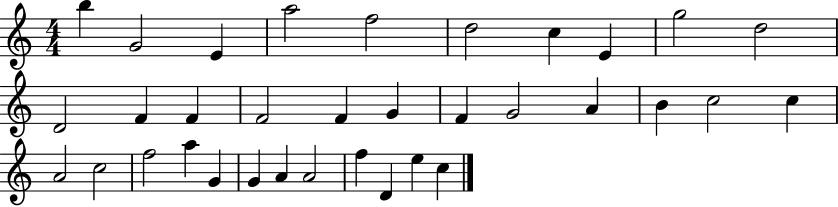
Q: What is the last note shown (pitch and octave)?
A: C5